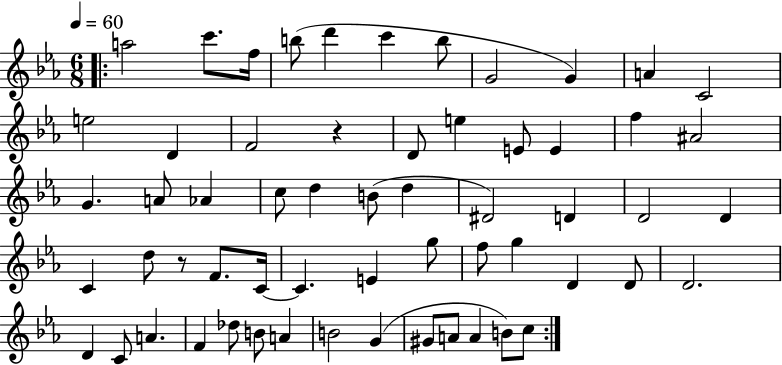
{
  \clef treble
  \numericTimeSignature
  \time 6/8
  \key ees \major
  \tempo 4 = 60
  \repeat volta 2 { \bar ".|:" a''2 c'''8. f''16 | b''8( d'''4 c'''4 b''8 | g'2 g'4) | a'4 c'2 | \break e''2 d'4 | f'2 r4 | d'8 e''4 e'8 e'4 | f''4 ais'2 | \break g'4. a'8 aes'4 | c''8 d''4 b'8( d''4 | dis'2) d'4 | d'2 d'4 | \break c'4 d''8 r8 f'8. c'16~ | c'4. e'4 g''8 | f''8 g''4 d'4 d'8 | d'2. | \break d'4 c'8 a'4. | f'4 des''8 b'8 a'4 | b'2 g'4( | gis'8 a'8 a'4 b'8) c''8 | \break }
}